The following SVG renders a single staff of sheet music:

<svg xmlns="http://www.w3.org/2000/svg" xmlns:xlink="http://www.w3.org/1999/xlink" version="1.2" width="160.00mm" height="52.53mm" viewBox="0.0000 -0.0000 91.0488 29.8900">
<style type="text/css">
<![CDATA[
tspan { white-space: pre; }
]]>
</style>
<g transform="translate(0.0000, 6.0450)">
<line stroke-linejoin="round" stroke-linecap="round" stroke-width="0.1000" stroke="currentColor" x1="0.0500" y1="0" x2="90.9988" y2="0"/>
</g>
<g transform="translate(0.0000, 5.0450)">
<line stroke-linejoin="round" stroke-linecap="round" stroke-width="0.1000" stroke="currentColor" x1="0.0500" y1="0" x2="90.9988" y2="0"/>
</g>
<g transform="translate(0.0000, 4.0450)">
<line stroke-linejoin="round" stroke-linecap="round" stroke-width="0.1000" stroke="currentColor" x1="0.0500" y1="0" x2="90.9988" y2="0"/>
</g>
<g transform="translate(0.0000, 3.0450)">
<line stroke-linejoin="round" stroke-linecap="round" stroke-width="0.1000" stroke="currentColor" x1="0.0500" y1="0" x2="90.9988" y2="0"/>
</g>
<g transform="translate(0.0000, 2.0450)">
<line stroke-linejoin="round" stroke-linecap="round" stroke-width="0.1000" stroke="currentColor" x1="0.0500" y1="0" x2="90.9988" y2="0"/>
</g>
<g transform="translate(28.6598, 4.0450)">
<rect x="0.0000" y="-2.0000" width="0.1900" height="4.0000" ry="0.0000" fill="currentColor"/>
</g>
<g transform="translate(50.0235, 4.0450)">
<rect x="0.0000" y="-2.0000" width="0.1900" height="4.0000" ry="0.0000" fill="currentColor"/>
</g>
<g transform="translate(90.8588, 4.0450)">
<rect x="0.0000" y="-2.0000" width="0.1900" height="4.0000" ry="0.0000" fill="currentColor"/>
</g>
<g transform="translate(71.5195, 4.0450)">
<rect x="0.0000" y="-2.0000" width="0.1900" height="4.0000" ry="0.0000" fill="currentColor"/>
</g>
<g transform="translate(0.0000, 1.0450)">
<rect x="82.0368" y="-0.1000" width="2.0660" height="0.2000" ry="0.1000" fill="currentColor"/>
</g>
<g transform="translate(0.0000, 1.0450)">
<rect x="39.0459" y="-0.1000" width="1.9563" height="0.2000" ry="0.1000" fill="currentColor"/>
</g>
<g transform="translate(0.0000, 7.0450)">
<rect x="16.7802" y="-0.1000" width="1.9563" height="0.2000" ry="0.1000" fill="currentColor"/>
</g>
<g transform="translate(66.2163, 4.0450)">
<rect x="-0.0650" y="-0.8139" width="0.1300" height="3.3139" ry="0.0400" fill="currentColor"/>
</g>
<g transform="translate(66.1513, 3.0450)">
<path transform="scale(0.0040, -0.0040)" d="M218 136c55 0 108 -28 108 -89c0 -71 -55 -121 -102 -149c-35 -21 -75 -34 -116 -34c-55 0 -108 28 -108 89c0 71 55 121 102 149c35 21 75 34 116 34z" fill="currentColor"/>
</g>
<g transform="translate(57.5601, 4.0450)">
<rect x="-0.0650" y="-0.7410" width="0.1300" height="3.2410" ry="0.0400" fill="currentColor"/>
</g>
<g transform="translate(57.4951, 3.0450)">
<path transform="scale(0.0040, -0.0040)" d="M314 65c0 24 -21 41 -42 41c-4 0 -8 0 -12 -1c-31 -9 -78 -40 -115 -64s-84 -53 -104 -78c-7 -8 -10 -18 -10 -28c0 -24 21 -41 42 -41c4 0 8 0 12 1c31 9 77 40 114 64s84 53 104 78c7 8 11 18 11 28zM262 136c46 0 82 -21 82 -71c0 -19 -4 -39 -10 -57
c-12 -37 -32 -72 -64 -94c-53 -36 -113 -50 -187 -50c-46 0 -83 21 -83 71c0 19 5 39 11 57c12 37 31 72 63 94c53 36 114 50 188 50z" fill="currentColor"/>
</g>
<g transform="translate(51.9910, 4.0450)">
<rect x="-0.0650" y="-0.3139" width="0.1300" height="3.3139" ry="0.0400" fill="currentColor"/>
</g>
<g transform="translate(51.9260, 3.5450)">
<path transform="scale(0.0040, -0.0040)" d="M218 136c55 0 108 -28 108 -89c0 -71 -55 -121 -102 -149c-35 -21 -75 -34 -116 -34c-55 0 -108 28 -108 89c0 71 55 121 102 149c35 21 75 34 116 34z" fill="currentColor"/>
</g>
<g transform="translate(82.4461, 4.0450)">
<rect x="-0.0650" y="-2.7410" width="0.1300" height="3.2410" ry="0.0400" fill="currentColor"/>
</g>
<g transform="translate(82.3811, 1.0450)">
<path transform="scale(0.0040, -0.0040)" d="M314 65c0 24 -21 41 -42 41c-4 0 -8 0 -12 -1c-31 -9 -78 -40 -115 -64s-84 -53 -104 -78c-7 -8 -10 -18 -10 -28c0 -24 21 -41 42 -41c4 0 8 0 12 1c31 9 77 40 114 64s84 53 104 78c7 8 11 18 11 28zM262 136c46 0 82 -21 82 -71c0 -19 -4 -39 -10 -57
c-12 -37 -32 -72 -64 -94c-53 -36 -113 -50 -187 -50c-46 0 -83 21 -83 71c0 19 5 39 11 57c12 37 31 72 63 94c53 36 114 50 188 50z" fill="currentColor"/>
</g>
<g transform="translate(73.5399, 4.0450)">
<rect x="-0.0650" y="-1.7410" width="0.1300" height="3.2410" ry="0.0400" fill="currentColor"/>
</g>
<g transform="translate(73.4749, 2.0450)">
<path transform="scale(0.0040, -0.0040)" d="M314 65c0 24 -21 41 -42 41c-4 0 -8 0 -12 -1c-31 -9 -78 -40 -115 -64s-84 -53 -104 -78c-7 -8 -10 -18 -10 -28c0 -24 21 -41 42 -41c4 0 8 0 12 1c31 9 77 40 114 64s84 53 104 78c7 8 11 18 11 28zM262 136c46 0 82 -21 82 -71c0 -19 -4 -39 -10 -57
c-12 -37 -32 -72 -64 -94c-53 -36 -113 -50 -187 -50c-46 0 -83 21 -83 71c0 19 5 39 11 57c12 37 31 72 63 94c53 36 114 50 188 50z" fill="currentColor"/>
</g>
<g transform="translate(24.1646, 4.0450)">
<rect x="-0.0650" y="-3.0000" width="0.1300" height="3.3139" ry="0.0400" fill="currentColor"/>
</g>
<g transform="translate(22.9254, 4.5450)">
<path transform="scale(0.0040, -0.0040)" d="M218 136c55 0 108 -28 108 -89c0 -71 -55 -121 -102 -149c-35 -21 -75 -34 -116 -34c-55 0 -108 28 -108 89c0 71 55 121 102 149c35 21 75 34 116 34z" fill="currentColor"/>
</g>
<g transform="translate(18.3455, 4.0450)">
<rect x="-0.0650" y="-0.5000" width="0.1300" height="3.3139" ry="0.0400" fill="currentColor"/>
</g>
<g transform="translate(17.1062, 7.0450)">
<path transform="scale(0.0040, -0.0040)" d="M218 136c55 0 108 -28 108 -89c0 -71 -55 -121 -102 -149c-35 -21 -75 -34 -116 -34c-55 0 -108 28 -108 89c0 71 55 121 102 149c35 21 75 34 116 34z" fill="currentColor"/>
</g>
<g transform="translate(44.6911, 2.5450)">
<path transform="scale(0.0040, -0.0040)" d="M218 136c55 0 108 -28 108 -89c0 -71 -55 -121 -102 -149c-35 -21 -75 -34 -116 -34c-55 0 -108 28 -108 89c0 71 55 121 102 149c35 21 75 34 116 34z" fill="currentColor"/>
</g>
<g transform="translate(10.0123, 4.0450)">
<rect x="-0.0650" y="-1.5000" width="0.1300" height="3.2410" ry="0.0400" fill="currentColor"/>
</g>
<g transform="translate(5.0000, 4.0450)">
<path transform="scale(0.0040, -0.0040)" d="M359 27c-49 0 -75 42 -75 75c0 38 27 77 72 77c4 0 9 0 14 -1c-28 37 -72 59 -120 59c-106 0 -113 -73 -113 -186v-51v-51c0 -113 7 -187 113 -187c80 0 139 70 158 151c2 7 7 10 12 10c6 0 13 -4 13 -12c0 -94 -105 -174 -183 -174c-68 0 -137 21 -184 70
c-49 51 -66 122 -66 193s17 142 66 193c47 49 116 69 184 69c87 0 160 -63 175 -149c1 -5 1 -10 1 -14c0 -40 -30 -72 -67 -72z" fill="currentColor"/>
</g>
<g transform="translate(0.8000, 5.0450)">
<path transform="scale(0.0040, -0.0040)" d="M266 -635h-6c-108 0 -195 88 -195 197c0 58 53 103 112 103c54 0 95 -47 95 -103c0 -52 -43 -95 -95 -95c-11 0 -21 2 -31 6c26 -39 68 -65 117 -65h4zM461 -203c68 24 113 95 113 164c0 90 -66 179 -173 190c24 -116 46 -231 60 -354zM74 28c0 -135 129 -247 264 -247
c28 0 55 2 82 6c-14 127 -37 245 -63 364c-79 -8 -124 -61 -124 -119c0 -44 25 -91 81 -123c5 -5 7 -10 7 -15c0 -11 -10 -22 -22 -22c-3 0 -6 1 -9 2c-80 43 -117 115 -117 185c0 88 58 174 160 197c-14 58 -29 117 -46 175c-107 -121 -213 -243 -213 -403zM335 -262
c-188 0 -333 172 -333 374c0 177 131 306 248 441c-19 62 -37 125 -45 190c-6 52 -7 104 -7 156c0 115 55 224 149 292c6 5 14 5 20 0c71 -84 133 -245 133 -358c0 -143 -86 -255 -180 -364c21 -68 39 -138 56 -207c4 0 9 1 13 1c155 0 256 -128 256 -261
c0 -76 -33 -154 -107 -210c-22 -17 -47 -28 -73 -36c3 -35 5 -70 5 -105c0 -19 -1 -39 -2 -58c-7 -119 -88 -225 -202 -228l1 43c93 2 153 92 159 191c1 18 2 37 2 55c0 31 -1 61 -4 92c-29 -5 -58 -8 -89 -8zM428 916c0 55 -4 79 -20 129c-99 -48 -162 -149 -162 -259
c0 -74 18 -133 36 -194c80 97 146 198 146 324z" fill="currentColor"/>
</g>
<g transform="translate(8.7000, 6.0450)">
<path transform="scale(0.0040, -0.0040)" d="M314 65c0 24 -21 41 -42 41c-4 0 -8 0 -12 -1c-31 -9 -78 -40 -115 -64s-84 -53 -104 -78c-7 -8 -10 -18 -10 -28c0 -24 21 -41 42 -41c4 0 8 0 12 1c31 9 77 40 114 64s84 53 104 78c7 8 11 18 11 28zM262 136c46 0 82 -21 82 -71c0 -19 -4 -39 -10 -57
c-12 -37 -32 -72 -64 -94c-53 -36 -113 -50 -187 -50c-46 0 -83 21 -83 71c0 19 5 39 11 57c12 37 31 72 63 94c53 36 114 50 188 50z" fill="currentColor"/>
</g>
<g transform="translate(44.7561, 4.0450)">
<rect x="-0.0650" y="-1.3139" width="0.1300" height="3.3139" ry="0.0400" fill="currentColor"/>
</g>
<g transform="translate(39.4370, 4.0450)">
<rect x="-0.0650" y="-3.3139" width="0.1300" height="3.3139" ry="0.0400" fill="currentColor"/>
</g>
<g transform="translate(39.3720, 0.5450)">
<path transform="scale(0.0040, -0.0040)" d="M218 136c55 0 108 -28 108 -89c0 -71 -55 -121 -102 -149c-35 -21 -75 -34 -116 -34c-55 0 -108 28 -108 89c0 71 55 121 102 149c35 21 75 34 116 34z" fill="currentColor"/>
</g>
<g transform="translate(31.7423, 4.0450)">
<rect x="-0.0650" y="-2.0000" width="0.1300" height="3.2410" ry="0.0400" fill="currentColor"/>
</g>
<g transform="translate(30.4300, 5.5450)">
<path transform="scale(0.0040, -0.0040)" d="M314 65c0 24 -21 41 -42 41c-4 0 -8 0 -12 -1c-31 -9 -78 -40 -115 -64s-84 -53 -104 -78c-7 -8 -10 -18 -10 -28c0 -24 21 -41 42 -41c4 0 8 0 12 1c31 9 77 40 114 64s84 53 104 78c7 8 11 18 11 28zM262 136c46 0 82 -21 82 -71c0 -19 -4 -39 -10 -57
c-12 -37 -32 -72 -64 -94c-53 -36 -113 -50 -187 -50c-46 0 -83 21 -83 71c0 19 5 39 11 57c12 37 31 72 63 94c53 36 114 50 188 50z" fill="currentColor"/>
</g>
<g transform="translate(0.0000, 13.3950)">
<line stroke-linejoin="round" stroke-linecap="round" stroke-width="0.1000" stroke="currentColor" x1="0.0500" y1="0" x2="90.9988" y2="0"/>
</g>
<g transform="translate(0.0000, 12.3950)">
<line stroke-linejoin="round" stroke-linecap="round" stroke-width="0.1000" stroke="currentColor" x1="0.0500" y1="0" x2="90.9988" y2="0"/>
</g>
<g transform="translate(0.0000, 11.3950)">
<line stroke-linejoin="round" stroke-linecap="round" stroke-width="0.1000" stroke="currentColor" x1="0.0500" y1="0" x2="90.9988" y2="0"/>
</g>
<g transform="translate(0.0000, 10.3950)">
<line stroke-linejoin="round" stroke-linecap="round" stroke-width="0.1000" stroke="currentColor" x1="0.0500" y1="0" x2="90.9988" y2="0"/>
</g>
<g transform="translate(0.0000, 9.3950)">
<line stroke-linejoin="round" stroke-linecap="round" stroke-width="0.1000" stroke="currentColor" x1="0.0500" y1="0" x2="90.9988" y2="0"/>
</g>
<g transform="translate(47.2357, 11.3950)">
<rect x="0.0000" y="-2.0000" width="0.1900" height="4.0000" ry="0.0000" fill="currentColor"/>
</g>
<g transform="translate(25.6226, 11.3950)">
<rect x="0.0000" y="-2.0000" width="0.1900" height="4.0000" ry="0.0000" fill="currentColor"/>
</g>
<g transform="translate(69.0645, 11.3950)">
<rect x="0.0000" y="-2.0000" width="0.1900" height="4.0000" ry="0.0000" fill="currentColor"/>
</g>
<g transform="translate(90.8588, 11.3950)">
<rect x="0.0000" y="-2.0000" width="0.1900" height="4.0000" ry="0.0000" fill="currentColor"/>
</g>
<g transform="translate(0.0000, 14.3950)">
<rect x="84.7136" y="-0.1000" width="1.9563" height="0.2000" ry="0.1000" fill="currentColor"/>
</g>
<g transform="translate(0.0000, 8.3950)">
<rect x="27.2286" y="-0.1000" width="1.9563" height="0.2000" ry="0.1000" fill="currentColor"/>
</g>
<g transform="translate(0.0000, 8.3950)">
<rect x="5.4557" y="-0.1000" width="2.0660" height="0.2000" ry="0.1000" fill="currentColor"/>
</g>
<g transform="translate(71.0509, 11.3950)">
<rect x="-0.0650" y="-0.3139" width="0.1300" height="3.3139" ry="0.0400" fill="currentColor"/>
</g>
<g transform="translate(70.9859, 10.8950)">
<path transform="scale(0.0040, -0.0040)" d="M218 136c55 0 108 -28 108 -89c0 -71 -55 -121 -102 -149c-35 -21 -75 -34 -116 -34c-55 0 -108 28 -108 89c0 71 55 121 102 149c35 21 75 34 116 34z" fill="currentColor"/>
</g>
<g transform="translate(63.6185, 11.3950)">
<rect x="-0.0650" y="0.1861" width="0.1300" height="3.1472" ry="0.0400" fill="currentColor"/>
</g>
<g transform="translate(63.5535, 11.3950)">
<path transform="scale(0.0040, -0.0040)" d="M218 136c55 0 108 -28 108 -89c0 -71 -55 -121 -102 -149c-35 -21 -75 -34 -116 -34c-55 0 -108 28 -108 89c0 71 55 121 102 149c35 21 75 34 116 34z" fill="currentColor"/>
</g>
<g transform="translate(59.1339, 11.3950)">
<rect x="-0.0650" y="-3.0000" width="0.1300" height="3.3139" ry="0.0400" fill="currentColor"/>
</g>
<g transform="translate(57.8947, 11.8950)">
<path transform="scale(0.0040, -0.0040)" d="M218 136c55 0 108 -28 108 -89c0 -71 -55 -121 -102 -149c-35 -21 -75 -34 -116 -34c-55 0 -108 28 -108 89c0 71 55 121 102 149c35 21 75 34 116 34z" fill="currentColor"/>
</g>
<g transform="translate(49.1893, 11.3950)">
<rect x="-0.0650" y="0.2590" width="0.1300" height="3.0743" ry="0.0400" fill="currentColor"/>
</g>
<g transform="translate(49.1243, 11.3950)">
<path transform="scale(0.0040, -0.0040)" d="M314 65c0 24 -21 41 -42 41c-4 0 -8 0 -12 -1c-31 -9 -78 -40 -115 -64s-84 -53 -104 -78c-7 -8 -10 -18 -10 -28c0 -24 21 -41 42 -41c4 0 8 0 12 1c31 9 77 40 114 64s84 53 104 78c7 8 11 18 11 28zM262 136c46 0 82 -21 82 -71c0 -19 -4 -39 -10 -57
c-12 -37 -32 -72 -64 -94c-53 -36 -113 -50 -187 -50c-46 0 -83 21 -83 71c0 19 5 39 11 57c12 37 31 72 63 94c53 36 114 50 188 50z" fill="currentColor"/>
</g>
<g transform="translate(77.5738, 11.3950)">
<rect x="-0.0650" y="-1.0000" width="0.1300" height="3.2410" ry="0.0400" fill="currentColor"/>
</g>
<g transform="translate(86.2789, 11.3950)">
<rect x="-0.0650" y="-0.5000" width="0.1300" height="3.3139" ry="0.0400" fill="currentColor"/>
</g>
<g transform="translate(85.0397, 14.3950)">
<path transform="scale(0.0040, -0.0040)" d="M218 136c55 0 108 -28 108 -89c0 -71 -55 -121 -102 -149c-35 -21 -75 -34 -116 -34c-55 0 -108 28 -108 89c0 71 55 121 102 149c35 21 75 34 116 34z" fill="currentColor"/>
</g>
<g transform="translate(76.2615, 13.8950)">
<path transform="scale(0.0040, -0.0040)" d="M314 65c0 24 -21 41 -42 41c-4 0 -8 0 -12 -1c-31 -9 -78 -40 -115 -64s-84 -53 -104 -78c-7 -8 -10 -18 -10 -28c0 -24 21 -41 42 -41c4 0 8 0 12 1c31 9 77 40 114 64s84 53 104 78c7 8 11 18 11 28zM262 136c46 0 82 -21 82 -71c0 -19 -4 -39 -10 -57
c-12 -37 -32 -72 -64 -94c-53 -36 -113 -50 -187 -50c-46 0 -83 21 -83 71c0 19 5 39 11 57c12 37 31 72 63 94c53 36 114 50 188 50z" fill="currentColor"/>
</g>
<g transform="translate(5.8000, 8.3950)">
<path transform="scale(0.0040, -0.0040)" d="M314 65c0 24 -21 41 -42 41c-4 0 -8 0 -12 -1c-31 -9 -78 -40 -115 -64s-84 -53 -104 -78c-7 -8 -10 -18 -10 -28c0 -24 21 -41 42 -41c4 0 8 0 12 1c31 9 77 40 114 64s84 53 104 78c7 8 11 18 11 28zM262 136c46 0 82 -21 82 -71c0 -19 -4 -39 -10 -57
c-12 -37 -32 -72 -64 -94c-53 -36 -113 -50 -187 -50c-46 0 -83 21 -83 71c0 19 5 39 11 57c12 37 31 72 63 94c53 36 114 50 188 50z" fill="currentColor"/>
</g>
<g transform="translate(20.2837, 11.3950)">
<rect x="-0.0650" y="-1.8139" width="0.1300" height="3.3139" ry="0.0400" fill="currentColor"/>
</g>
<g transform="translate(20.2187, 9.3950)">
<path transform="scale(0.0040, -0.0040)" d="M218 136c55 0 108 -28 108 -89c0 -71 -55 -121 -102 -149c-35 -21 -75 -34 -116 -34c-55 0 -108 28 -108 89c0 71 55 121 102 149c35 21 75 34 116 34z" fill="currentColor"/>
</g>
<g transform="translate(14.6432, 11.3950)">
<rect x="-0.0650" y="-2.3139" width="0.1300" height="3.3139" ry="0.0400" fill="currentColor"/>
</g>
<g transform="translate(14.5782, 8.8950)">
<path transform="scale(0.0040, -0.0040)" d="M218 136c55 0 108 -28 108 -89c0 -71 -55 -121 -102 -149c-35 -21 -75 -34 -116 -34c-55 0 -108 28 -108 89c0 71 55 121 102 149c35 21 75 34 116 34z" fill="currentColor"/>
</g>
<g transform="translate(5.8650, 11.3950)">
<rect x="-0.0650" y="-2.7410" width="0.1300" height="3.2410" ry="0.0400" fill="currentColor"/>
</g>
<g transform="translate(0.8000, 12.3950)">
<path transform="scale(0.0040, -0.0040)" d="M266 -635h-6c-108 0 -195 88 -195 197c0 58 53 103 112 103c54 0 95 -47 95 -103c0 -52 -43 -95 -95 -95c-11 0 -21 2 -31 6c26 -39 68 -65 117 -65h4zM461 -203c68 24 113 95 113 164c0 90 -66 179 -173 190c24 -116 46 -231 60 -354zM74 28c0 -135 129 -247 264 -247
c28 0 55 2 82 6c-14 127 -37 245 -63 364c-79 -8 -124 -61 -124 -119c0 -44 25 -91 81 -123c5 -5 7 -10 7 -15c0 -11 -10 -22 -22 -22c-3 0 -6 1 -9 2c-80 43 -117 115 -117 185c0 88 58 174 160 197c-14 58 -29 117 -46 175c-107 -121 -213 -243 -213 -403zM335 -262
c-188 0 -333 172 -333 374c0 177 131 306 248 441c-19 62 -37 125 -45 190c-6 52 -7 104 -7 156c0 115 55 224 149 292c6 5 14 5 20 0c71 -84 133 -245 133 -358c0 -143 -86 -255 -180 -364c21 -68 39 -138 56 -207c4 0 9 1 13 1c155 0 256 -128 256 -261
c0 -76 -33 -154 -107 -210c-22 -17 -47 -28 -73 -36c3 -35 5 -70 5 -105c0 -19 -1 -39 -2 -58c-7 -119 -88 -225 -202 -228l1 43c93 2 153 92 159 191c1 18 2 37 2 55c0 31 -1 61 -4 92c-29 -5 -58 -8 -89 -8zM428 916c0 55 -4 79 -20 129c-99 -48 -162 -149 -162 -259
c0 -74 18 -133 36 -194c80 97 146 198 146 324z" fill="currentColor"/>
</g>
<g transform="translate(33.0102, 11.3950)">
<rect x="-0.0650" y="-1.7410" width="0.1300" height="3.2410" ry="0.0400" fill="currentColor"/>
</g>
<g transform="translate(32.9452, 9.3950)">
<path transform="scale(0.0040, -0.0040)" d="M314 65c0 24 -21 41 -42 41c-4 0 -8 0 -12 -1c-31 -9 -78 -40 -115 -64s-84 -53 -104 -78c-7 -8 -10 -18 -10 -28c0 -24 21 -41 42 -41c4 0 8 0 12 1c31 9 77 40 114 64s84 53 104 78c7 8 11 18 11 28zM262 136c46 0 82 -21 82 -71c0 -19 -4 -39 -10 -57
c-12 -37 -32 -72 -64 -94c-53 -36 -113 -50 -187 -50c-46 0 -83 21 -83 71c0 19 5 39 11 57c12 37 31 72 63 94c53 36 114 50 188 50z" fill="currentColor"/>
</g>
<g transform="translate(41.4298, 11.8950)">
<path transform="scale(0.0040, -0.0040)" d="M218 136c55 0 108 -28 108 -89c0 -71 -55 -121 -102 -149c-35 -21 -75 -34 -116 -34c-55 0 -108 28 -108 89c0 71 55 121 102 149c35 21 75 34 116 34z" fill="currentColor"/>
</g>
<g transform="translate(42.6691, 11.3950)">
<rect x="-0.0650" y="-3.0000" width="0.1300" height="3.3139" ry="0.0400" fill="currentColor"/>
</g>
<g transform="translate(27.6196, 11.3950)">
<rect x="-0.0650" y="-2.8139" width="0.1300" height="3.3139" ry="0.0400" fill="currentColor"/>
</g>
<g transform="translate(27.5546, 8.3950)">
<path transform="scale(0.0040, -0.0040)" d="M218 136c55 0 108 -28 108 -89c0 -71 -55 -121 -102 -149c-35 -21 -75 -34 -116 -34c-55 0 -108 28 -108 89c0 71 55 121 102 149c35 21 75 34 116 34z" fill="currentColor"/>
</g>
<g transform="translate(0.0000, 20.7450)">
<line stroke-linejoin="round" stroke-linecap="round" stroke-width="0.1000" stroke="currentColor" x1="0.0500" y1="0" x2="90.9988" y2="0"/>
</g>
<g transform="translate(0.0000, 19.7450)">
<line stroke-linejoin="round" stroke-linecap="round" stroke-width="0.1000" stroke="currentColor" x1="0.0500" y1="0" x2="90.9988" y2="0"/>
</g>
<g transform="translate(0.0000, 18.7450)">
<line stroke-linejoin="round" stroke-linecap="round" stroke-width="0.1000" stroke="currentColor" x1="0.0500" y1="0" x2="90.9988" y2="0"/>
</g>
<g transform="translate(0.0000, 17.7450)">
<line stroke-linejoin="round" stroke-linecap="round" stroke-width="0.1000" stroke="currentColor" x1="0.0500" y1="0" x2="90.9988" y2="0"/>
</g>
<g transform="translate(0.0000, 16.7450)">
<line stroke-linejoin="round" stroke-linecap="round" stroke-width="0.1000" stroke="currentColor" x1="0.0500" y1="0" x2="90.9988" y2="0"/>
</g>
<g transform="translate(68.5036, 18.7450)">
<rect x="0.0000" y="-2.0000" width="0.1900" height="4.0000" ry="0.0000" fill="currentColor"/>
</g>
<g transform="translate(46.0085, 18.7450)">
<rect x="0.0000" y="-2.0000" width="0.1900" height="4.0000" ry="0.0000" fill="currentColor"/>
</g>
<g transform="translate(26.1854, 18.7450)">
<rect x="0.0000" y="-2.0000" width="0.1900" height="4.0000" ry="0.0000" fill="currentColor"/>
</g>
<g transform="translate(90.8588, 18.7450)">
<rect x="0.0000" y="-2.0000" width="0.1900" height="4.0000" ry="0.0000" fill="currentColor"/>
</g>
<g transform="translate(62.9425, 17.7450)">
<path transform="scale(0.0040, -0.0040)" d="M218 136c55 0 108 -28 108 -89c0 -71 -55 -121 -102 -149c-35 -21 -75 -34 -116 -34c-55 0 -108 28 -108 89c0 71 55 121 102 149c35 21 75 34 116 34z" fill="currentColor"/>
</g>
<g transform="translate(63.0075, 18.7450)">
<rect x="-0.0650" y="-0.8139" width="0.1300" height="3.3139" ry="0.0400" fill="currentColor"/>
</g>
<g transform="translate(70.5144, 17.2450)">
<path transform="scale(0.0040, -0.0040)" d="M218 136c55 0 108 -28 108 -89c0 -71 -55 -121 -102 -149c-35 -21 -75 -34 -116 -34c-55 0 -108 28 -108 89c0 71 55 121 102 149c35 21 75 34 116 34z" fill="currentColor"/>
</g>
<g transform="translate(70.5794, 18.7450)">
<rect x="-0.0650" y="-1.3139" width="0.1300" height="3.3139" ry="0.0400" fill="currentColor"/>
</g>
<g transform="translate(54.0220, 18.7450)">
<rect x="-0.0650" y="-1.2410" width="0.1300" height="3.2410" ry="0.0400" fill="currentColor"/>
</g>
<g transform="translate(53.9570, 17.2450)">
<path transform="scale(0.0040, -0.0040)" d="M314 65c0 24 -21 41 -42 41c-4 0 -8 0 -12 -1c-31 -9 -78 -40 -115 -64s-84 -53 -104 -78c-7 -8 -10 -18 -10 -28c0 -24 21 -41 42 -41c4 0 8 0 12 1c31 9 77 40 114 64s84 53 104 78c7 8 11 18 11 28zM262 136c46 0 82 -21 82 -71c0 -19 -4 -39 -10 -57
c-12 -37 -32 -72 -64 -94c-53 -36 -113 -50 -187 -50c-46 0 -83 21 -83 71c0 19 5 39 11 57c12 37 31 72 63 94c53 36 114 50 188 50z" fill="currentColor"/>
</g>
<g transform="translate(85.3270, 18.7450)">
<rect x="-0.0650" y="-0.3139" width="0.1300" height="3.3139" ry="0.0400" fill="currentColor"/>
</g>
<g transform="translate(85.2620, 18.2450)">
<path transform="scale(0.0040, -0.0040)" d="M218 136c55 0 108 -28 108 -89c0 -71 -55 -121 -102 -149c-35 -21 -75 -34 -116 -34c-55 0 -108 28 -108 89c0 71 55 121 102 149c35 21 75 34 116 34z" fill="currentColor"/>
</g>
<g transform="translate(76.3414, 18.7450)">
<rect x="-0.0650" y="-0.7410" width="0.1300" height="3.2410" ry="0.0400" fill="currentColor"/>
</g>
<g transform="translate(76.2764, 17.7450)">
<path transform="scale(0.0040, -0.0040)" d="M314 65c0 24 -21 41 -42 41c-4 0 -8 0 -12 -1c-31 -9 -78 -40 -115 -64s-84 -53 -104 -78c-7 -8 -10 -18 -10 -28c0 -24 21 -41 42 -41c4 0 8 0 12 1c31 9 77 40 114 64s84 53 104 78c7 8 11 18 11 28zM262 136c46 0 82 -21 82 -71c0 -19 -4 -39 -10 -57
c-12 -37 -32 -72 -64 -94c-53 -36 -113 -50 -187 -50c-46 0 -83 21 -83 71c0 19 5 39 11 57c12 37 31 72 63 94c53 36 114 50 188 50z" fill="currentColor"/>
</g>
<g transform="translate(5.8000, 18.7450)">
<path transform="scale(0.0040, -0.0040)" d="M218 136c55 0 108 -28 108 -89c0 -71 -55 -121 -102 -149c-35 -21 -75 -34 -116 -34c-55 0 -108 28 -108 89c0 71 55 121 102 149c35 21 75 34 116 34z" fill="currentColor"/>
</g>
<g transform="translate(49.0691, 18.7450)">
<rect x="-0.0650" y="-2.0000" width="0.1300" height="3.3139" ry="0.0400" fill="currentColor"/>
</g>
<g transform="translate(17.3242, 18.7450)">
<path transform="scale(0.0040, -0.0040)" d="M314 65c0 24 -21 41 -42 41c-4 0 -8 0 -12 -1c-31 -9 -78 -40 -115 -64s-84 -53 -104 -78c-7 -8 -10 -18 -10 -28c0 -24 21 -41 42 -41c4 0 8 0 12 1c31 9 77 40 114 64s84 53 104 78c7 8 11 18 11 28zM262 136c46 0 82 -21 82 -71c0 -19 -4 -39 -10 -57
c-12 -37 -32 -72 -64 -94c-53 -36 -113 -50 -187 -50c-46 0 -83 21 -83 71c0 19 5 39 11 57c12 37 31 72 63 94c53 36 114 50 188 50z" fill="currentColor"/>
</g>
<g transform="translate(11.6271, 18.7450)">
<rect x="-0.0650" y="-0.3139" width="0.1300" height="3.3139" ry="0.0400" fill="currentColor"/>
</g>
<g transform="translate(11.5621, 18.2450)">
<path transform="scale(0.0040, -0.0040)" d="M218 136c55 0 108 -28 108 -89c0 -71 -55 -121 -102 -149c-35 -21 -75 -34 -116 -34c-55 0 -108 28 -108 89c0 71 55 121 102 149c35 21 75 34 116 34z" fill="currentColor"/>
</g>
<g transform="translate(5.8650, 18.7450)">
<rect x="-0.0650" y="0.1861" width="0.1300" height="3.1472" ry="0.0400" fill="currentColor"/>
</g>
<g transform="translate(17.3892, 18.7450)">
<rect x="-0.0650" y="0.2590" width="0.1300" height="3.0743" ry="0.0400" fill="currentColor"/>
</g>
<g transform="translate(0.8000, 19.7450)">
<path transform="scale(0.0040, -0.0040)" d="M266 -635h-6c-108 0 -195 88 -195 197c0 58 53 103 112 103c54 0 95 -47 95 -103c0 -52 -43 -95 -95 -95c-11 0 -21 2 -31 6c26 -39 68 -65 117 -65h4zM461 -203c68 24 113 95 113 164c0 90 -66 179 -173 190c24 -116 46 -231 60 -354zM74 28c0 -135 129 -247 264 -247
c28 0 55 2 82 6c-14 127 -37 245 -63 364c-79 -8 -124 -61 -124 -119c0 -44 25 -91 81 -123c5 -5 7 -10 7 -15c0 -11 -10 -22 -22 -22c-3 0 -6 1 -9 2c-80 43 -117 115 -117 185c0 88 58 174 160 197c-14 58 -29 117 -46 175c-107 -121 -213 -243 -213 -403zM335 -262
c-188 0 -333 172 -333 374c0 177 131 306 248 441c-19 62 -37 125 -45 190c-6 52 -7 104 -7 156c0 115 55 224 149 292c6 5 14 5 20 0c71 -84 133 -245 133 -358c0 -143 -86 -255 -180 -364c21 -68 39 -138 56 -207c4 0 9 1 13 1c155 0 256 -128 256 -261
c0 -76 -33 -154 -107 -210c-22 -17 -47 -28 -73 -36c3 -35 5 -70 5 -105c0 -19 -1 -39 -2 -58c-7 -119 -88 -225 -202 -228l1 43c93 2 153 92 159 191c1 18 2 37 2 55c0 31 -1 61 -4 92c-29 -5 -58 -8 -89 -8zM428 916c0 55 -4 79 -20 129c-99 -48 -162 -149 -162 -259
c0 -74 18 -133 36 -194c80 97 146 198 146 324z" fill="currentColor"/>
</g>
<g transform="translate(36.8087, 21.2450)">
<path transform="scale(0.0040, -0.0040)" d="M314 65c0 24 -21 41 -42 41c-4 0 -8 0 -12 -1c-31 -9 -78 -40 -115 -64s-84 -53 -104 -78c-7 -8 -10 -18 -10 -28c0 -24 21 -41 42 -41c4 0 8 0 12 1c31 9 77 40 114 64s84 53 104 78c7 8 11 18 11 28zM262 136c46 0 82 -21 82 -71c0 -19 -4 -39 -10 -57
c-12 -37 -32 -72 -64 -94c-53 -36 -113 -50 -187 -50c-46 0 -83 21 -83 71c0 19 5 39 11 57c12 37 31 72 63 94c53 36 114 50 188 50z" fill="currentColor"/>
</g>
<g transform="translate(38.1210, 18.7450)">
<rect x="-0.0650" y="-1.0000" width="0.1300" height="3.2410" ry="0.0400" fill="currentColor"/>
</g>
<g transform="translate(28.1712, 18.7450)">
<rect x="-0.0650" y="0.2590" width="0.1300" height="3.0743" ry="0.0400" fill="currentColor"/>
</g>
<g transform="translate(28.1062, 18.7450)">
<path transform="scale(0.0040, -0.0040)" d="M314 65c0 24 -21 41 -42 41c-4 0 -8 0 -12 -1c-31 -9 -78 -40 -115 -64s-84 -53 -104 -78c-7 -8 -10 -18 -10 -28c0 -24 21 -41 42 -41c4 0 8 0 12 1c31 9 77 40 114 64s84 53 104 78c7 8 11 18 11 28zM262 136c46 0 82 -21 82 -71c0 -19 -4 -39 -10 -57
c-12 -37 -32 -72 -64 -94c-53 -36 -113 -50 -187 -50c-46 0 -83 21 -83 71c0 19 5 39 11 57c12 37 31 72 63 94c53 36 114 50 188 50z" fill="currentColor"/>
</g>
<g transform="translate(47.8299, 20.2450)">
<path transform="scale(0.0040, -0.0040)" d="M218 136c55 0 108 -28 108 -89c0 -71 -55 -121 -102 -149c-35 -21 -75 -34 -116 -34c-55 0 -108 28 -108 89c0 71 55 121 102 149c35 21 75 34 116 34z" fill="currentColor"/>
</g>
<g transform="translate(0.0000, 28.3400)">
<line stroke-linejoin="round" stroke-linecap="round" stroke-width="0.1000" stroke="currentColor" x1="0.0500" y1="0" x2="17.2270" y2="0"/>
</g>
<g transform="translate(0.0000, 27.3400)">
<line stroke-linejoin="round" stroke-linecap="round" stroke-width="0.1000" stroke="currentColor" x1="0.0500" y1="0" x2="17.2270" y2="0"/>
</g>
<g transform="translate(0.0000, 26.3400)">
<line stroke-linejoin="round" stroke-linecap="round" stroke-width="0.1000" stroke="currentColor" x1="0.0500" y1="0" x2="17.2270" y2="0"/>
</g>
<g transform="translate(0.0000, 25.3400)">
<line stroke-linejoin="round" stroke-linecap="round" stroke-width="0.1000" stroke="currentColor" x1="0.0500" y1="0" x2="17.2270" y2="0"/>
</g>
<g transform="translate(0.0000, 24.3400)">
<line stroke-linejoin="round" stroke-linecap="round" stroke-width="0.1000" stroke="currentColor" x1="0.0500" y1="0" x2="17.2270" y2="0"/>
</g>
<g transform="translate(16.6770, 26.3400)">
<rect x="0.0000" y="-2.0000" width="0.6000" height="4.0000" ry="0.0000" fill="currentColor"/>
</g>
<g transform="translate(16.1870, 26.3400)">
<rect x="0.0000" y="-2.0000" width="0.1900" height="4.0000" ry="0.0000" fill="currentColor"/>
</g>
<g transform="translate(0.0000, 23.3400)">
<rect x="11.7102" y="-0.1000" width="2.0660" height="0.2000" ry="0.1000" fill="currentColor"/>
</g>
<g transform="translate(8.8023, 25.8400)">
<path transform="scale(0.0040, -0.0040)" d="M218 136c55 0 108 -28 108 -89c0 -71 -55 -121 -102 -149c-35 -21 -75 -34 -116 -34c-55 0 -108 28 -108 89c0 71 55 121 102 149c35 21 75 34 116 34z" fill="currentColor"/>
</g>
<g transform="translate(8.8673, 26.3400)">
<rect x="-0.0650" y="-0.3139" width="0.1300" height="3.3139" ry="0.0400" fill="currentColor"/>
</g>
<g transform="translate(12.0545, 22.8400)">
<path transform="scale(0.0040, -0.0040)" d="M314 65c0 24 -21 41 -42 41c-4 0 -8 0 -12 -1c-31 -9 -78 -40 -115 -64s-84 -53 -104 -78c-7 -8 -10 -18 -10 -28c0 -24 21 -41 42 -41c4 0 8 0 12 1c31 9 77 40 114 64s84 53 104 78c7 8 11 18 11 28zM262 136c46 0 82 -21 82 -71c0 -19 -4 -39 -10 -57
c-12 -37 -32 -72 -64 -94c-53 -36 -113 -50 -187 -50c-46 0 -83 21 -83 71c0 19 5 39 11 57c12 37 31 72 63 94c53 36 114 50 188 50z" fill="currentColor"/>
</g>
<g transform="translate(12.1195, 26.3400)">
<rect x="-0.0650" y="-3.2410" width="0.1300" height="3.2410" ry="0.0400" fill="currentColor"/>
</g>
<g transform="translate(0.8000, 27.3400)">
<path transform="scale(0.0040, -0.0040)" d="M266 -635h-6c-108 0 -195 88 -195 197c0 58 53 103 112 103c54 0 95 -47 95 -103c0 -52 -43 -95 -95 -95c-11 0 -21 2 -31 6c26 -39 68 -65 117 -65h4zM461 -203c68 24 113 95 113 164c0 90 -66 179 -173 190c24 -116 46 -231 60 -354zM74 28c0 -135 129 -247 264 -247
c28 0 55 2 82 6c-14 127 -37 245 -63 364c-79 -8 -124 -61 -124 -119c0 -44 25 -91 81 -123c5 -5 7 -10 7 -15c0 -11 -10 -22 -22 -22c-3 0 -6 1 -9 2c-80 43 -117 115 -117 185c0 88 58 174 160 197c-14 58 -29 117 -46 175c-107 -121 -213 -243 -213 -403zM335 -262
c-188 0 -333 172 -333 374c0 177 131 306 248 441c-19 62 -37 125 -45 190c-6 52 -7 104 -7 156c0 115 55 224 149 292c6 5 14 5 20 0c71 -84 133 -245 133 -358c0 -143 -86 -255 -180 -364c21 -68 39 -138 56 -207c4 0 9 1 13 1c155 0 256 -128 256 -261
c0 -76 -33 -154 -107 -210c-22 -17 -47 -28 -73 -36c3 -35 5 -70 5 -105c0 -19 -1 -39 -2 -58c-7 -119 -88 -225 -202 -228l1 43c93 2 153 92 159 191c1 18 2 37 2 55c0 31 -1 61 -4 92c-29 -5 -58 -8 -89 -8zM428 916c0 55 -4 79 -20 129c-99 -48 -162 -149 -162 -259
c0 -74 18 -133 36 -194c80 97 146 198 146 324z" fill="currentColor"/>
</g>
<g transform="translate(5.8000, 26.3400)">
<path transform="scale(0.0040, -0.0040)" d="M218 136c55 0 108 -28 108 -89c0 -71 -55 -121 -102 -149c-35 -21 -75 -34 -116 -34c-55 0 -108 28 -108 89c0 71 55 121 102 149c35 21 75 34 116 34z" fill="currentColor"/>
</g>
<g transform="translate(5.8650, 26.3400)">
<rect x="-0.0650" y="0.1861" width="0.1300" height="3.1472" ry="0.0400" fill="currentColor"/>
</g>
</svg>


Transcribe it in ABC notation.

X:1
T:
M:C
L:1/8
K:C
E4 C2 A2 | F4 b2 e2 | c2 d4 d2 | f4 a4 |
a4 g2 f2 | a2 f4 A2 | B4 A2 B2 | c2 D4 C2 |
B2 c2 B4 | B4 D4 | F2 e4 d2 | e2 d4 c2 |
B2 c2 b4 |]